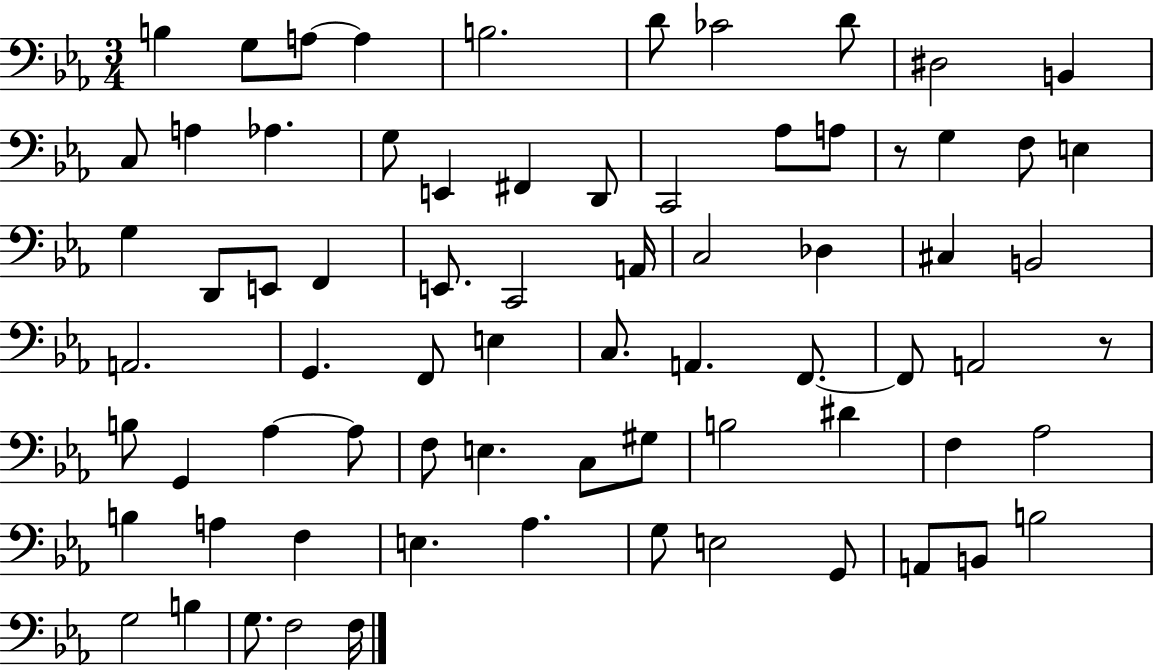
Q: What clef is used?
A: bass